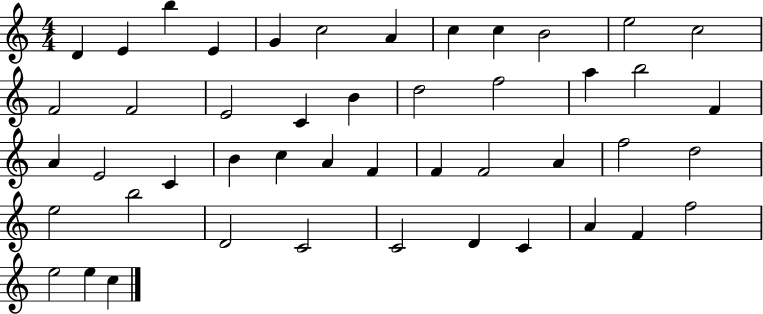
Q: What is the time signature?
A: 4/4